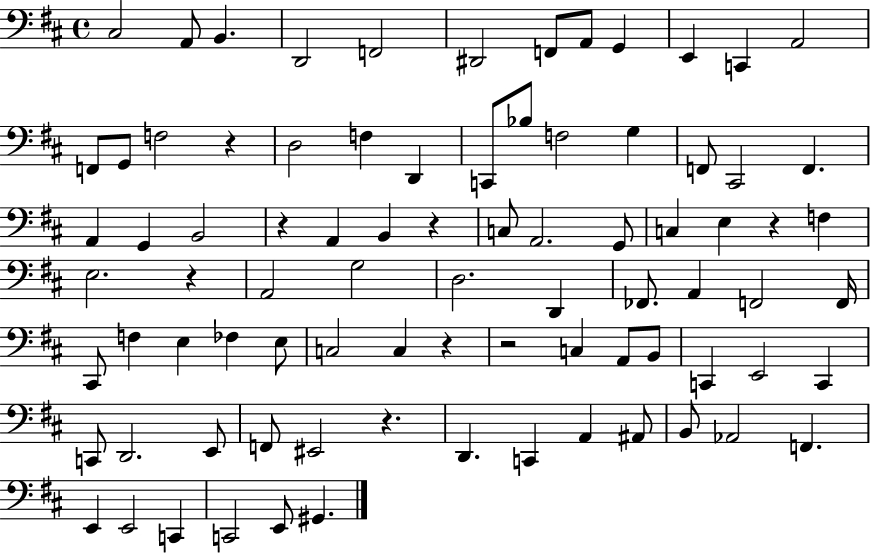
C#3/h A2/e B2/q. D2/h F2/h D#2/h F2/e A2/e G2/q E2/q C2/q A2/h F2/e G2/e F3/h R/q D3/h F3/q D2/q C2/e Bb3/e F3/h G3/q F2/e C#2/h F2/q. A2/q G2/q B2/h R/q A2/q B2/q R/q C3/e A2/h. G2/e C3/q E3/q R/q F3/q E3/h. R/q A2/h G3/h D3/h. D2/q Fb2/e. A2/q F2/h F2/s C#2/e F3/q E3/q Fb3/q E3/e C3/h C3/q R/q R/h C3/q A2/e B2/e C2/q E2/h C2/q C2/e D2/h. E2/e F2/e E#2/h R/q. D2/q. C2/q A2/q A#2/e B2/e Ab2/h F2/q. E2/q E2/h C2/q C2/h E2/e G#2/q.